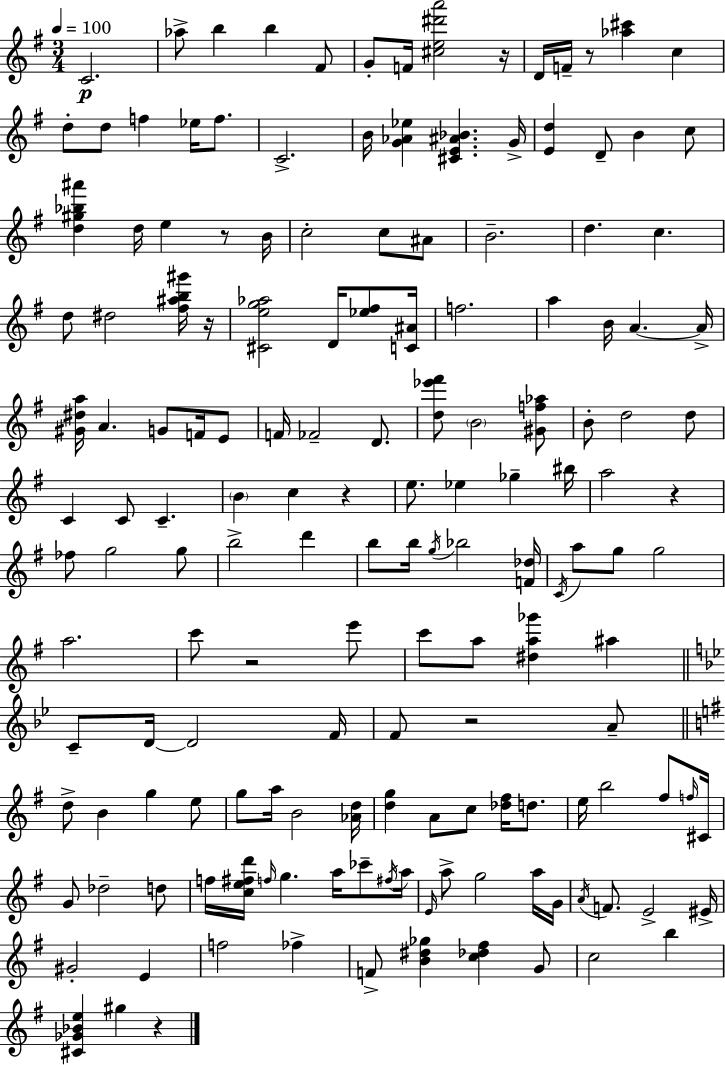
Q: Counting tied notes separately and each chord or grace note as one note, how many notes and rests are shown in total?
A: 158